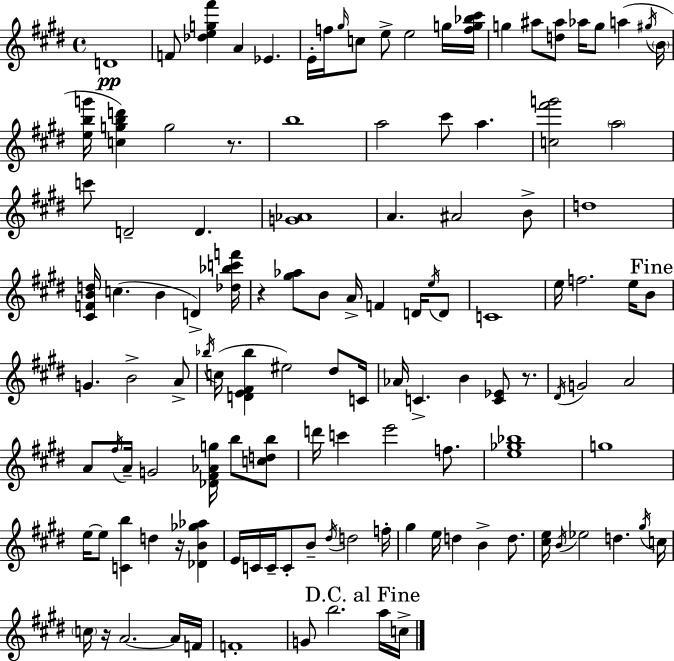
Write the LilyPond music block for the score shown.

{
  \clef treble
  \time 4/4
  \defaultTimeSignature
  \key e \major
  d'1\pp | f'8 <des'' e'' g'' fis'''>4 a'4 ees'4. | e'16-. f''16 \grace { gis''16 } c''8 e''8-> e''2 g''16 <f'' g'' bes'' cis'''>16 | g''4 ais''8 <d'' ais''>8 aes''16 g''8 a''4( \acciaccatura { gis''16 } \parenthesize b'16 | \break <e'' b'' g'''>16 <c'' g'' b'' d'''>4) g''2 r8. | b''1 | a''2 cis'''8 a''4. | <c'' fis''' g'''>2 \parenthesize a''2 | \break c'''8 d'2-- d'4. | <g' aes'>1 | a'4. ais'2 b'8-> | d''1 | \break <cis' f' b' d''>16 c''4.( b'4 d'4->) <des'' bes'' c''' f'''>16 | r4 <gis'' aes''>8 b'8 a'16-> f'4 d'16 \acciaccatura { e''16 } d'8 | c'1 | e''16 f''2. e''16 b'8 | \break \once \override Score.RehearsalMark.break-visibility = #begin-of-line-invisible \once \override Score.RehearsalMark.self-alignment-X = #RIGHT \mark "Fine" g'4. b'2-> a'8-> | \acciaccatura { bes''16 }( c''16 <d' e' fis' bes''>4 eis''2) dis''8 c'16 | aes'16 c'4.-> b'4 <c' ees'>8 r8. | \acciaccatura { dis'16 } g'2 a'2 | \break a'8 \acciaccatura { fis''16 } a'16-- g'2 <des' fis' aes' g''>16 b''8 <c'' d'' b''>8 | d'''16 c'''4 e'''2 f''8. | <e'' ges'' bes''>1 | g''1 | \break e''16~ e''8 <c' b''>4 d''4 r16 <des' b' ges'' aes''>4 | e'16 c'16 c'16-- c'8-. b'8-- \acciaccatura { dis''16 } d''2 f''16-. | gis''4 e''16 d''4 b'4-> d''8. | <cis'' e''>16 \acciaccatura { b'16 } ees''2 d''4. \acciaccatura { gis''16 } c''16 | \break \parenthesize c''16 r16 a'2.~ a'16 f'16 | f'1-. | g'8 b''2. a''16 c''16-> | \once \override Score.RehearsalMark.break-visibility = #begin-of-line-invisible \once \override Score.RehearsalMark.self-alignment-X = #RIGHT \mark "D.C. al Fine" \bar "|."
}